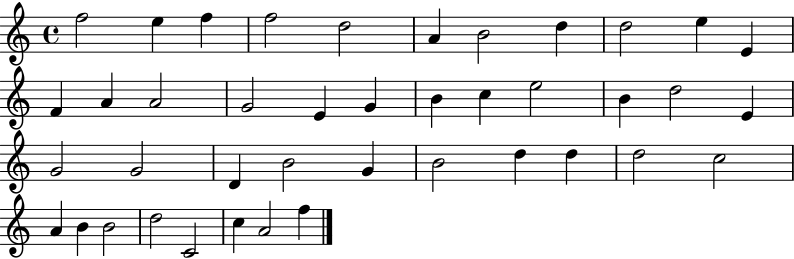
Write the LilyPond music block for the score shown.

{
  \clef treble
  \time 4/4
  \defaultTimeSignature
  \key c \major
  f''2 e''4 f''4 | f''2 d''2 | a'4 b'2 d''4 | d''2 e''4 e'4 | \break f'4 a'4 a'2 | g'2 e'4 g'4 | b'4 c''4 e''2 | b'4 d''2 e'4 | \break g'2 g'2 | d'4 b'2 g'4 | b'2 d''4 d''4 | d''2 c''2 | \break a'4 b'4 b'2 | d''2 c'2 | c''4 a'2 f''4 | \bar "|."
}